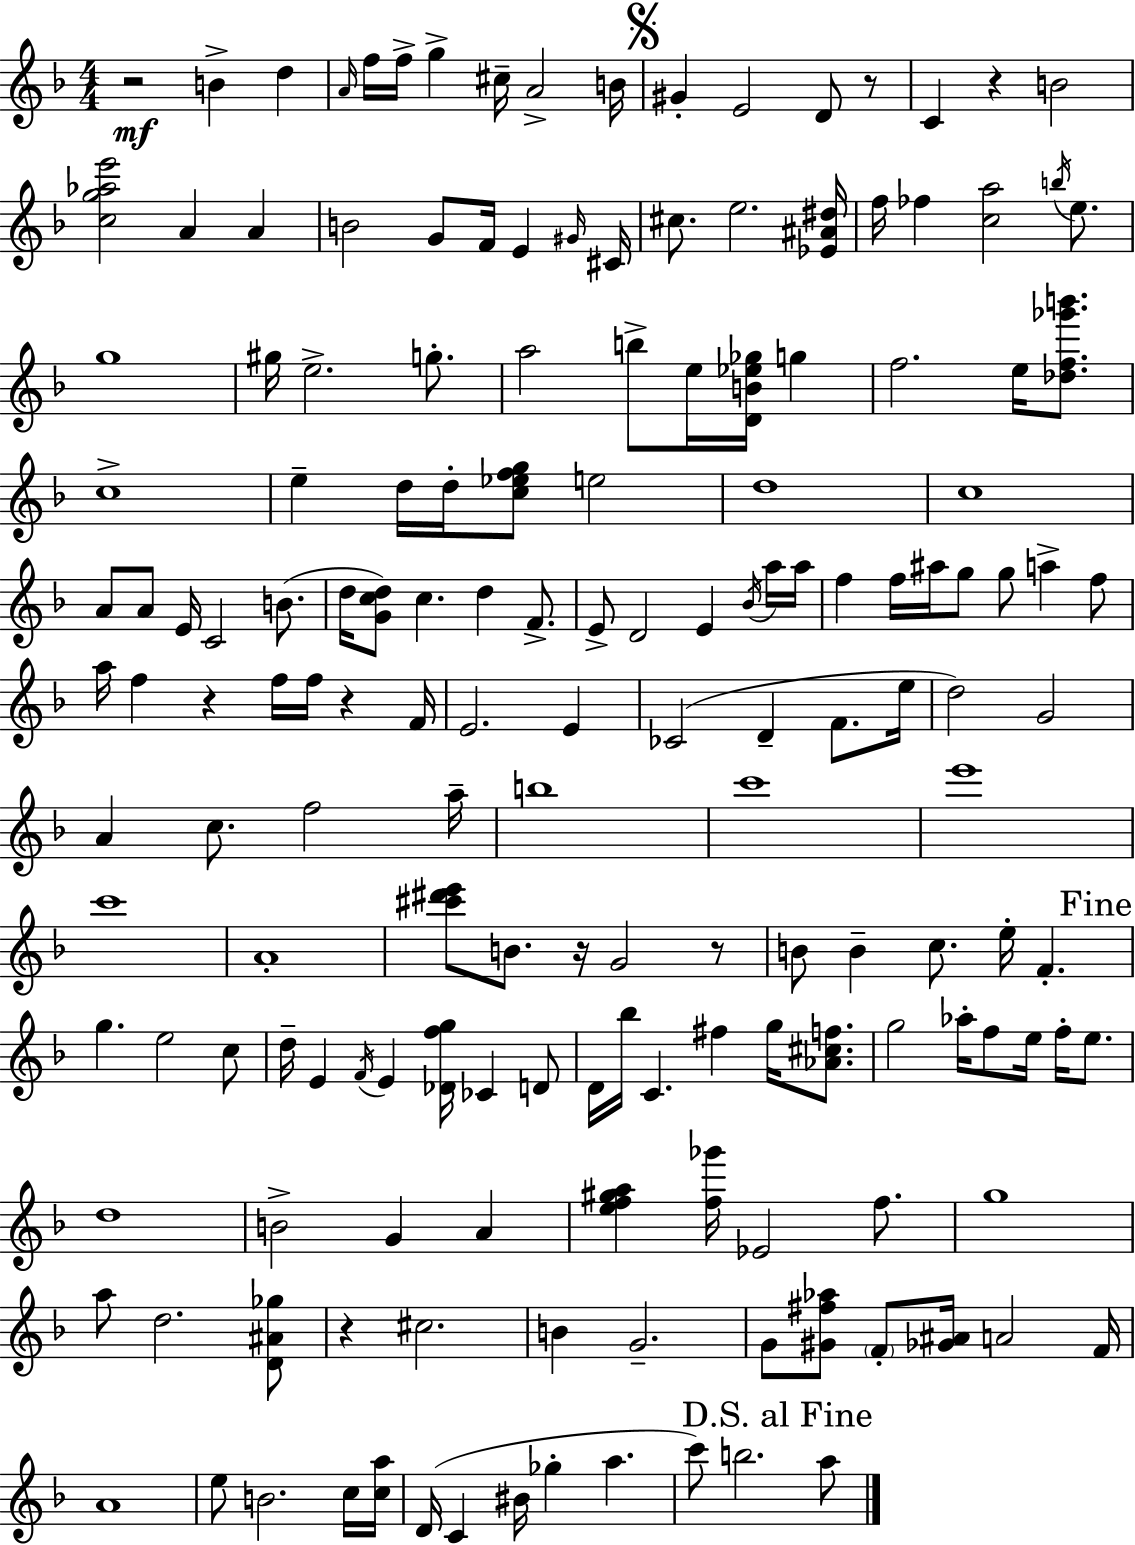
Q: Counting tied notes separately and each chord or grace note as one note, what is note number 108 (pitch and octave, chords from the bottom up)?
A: D5